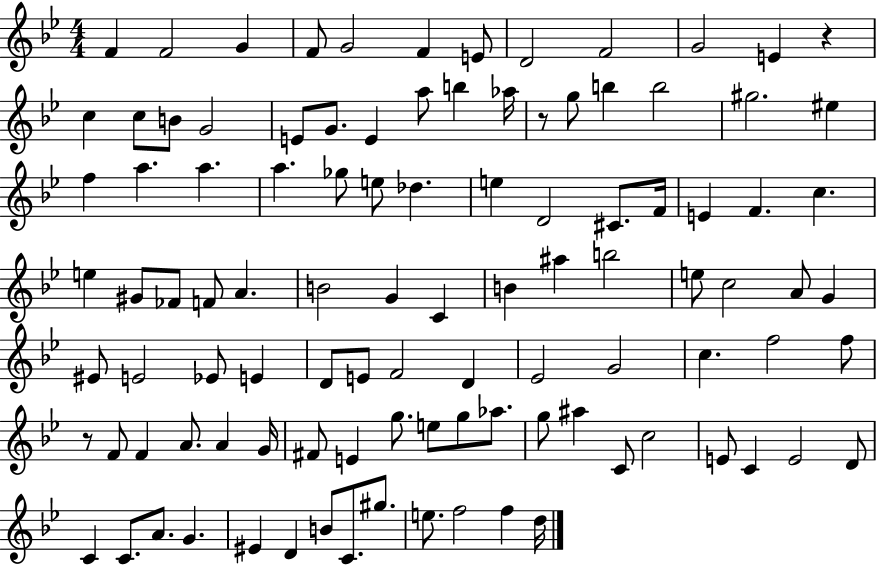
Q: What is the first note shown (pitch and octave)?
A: F4